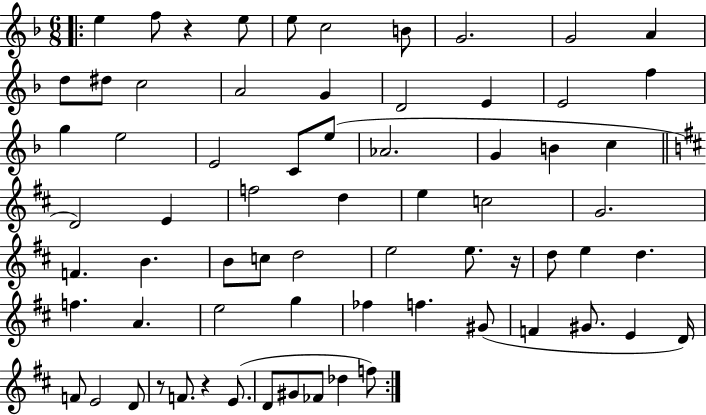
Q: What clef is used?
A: treble